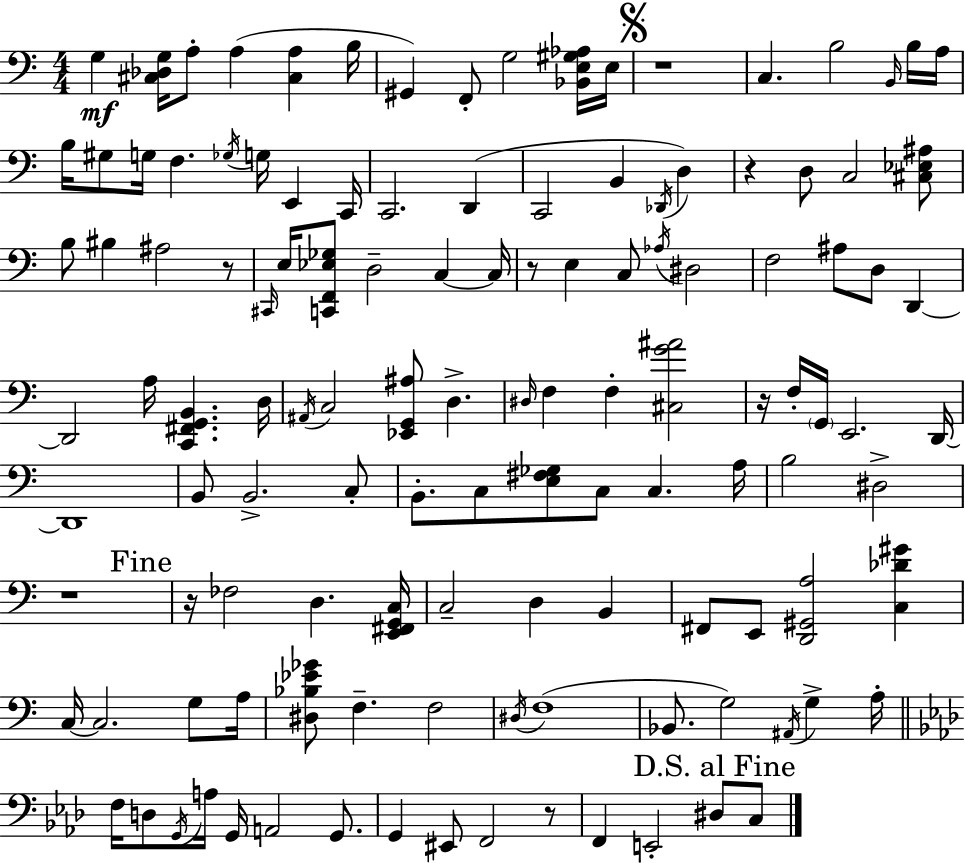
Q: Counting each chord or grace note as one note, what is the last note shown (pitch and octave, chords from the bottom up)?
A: C3